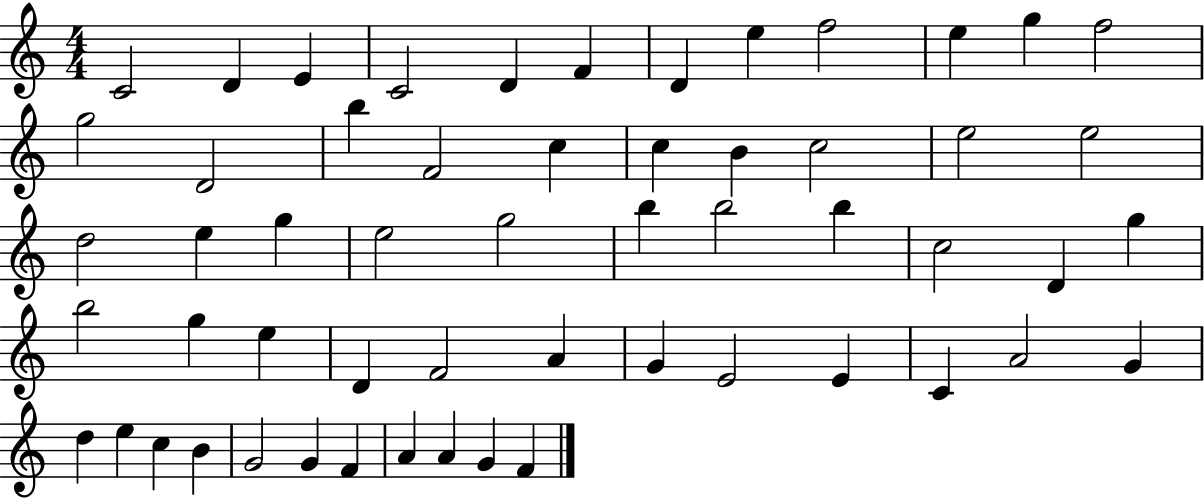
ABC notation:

X:1
T:
M:4/4
L:1/8
K:C
C4 D2 E2 | C4 D2 F2 | D2 e2 f4 | e2 g2 f4 |
g4 D4 | b2 F4 c2 | c2 B2 c4 | e4 e4 |
d4 e2 g2 | e4 g4 | b2 b4 b2 | c4 D2 g2 |
b4 g2 e2 | D2 F4 A2 | G2 E4 E2 | C2 A4 G2 |
d2 e2 c2 B2 | G4 G2 F2 | A2 A2 G2 F2 |]